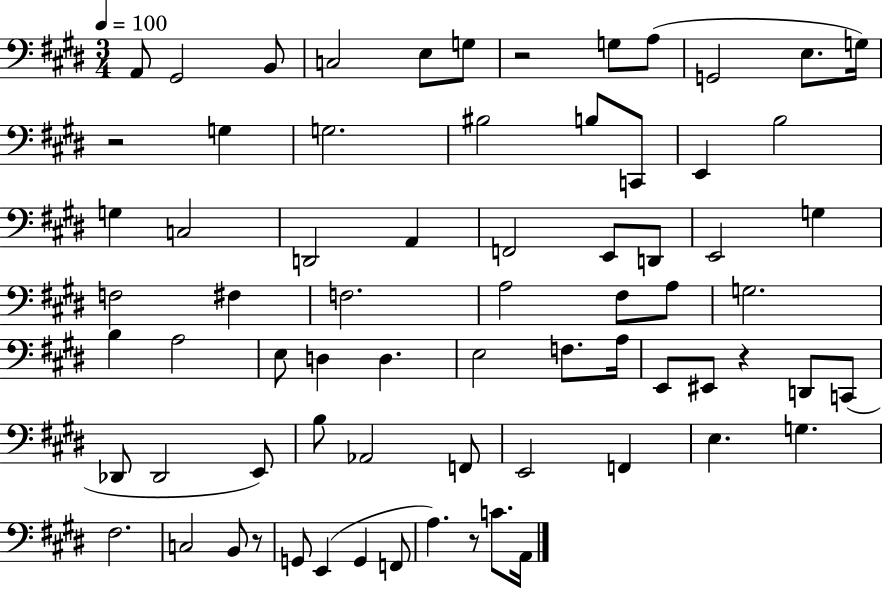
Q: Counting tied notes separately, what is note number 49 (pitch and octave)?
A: E2